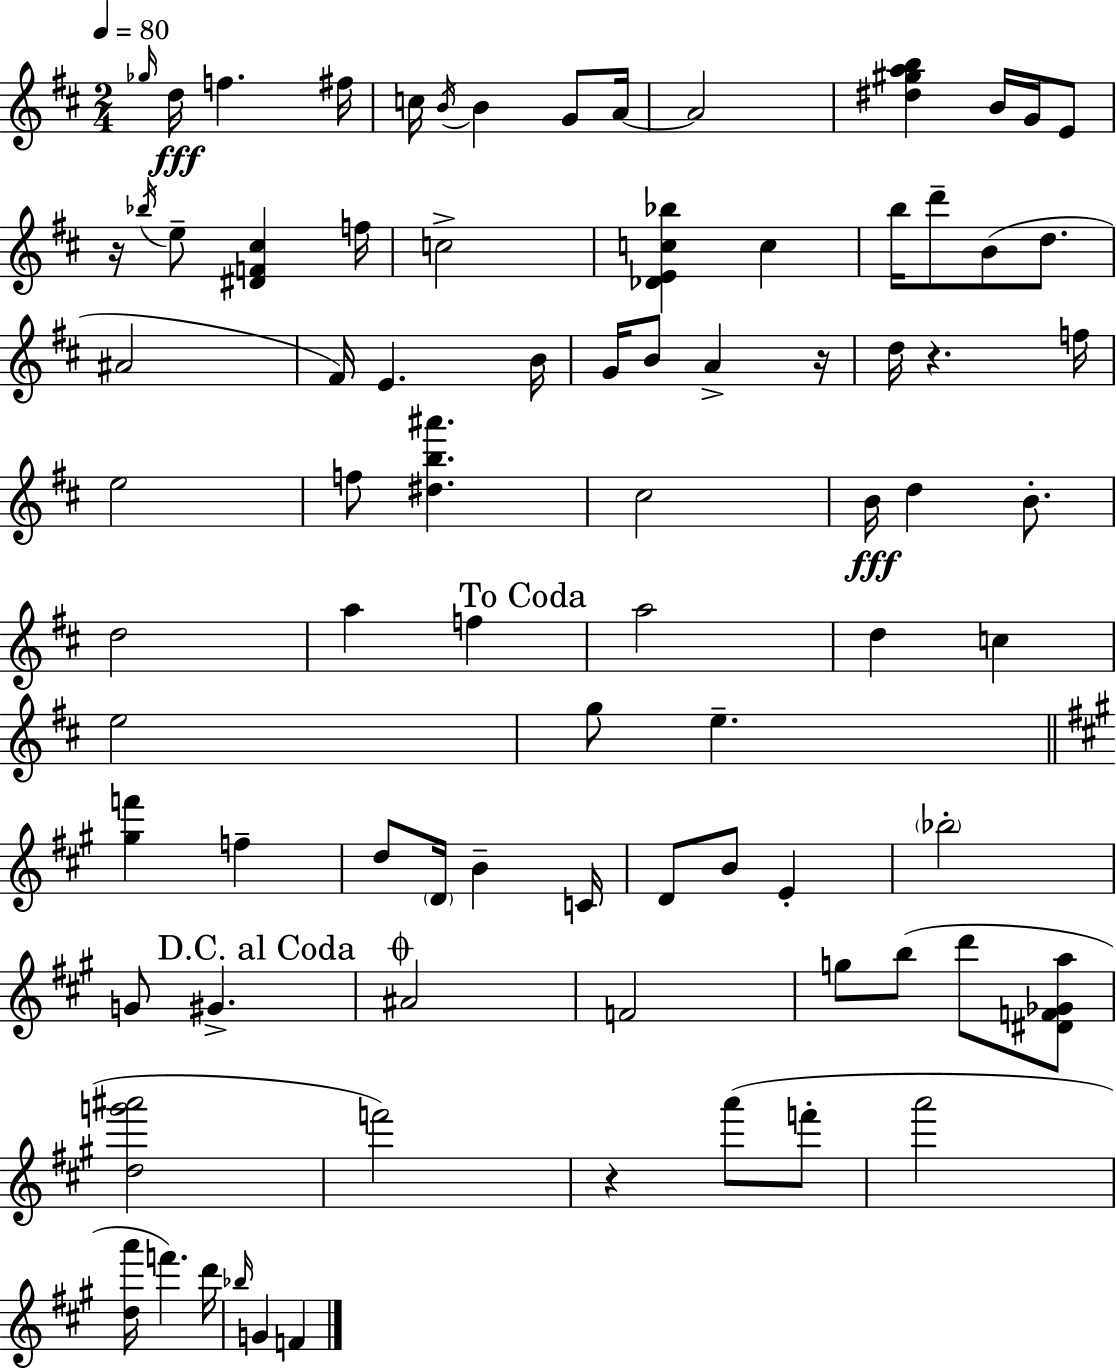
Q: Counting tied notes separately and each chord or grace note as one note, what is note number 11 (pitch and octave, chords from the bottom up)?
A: [D#5,G#5,A5,B5]